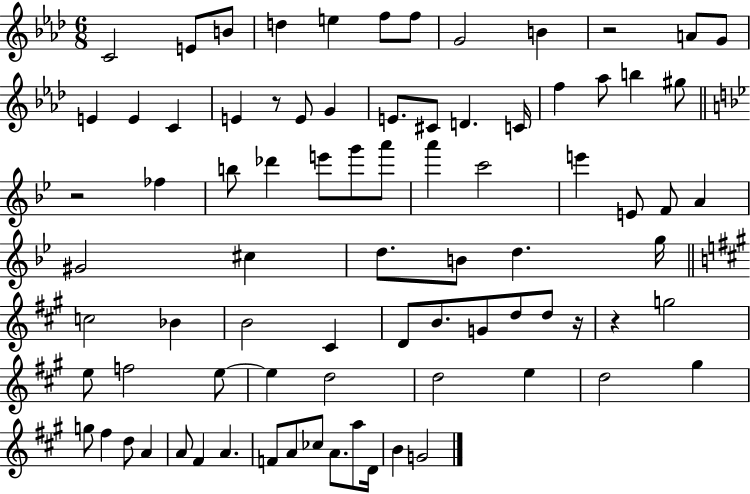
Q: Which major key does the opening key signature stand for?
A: Ab major